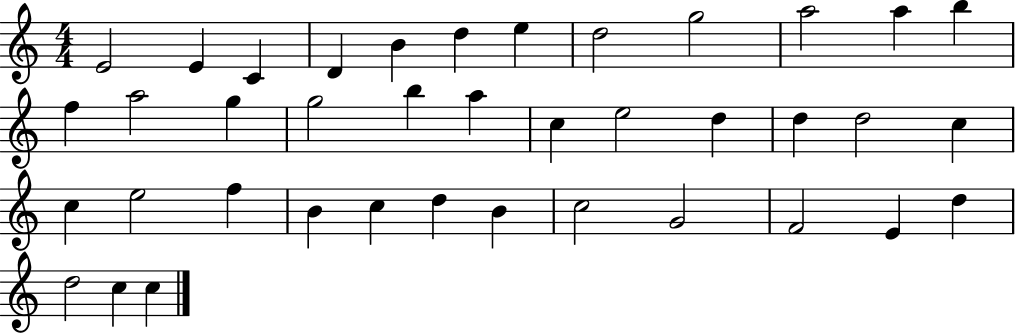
X:1
T:
M:4/4
L:1/8
K:C
E4 E2 C2 | D2 B2 d2 e2 | d4 g4 | a4 a2 b2 |
f2 a4 g2 | g4 b2 a2 | c2 e4 d2 | d2 d4 c2 |
c2 e4 f2 | B2 c2 d2 B2 | c4 G4 | F4 E2 d2 |
d4 c2 c2 |]